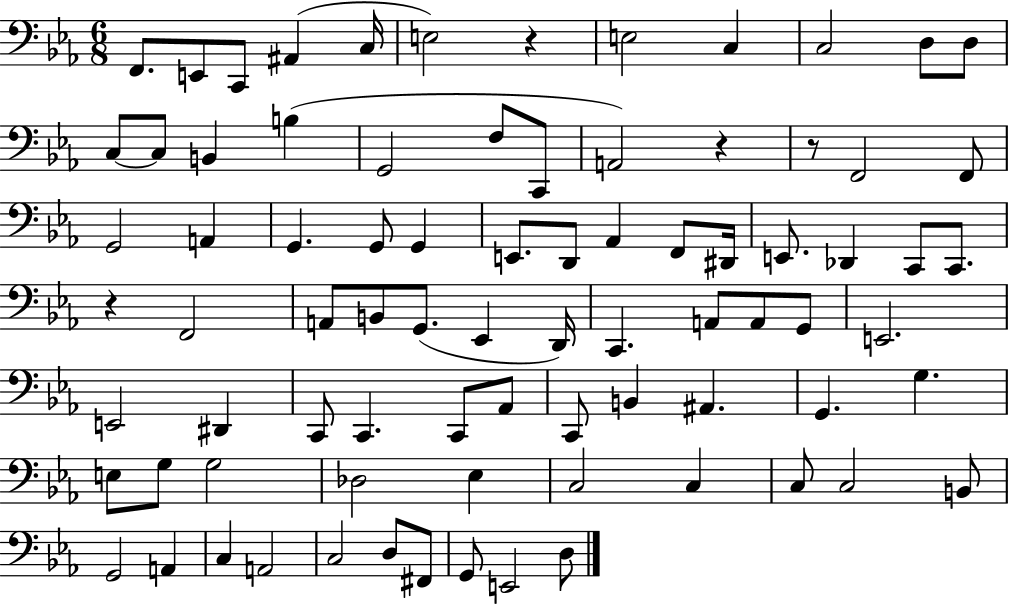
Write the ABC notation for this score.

X:1
T:
M:6/8
L:1/8
K:Eb clef=bass
F,,3/2 =E,, C,, (^A,,2 C,/2 | =E,4) z2 | =E,4 C,2 | C,4 D, D, |
C,- C, =B,,2 (=B,2 | G,,4 F, C,, | =A,,4) z2 | z F,,4 F,, |
G,,4 =A,,2 | G,,3 G,, G,,2 | =E,,3/2 D,, A,,2 F,, ^D,,/2 | =E,,3/2 _D,,2 C,, C,,3/2 |
z2 F,,4 | =A,, =B,, (G,,3/2 E,,2 D,,/2) | C,,3 =A,, =A,, G,, | =E,,6 |
=E,,4 ^D,,2 | C,, C,,3 C,, A,, | C,, =B,,2 ^A,,3 | G,,3 G,3 |
=E, G, G,4 | _D,4 E,2 | C,4 C,2 | C, C,4 =B,, |
G,,4 =A,,2 | C,2 =A,,4 | C,4 D, ^F,, | G,, =E,,4 D, |]